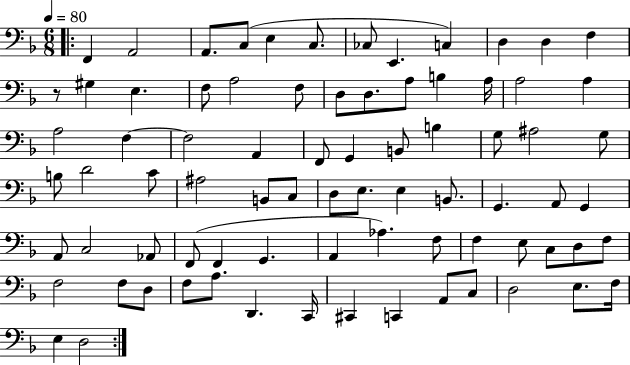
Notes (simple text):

F2/q A2/h A2/e. C3/e E3/q C3/e. Cb3/e E2/q. C3/q D3/q D3/q F3/q R/e G#3/q E3/q. F3/e A3/h F3/e D3/e D3/e. A3/e B3/q A3/s A3/h A3/q A3/h F3/q F3/h A2/q F2/e G2/q B2/e B3/q G3/e A#3/h G3/e B3/e D4/h C4/e A#3/h B2/e C3/e D3/e E3/e. E3/q B2/e. G2/q. A2/e G2/q A2/e C3/h Ab2/e F2/e F2/q G2/q. A2/q Ab3/q. F3/e F3/q E3/e C3/e D3/e F3/e F3/h F3/e D3/e F3/e A3/e. D2/q. C2/s C#2/q C2/q A2/e C3/e D3/h E3/e. F3/s E3/q D3/h